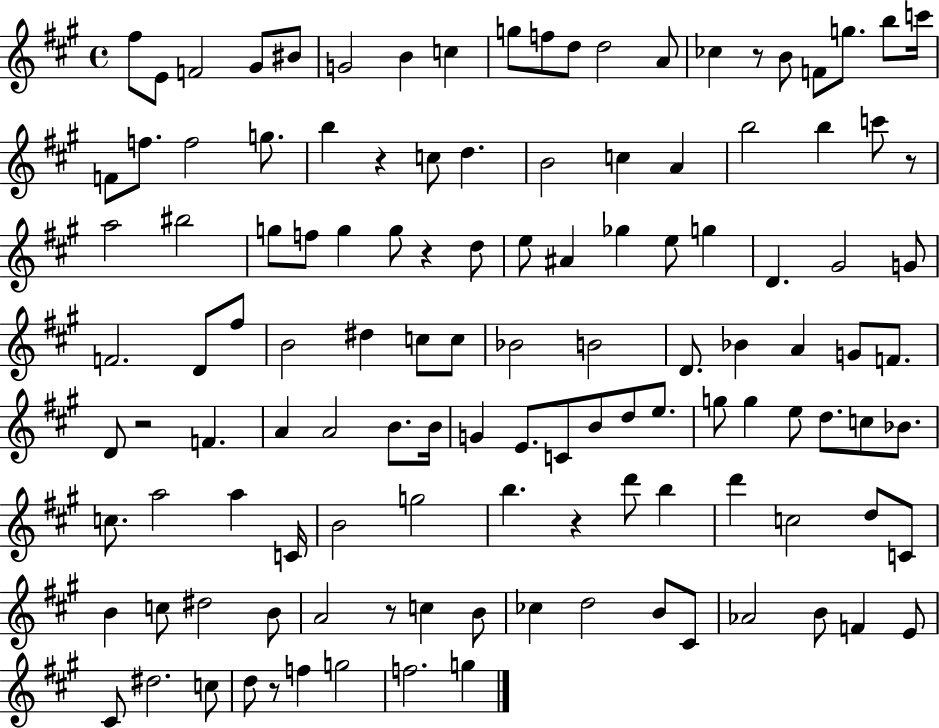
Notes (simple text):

F#5/e E4/e F4/h G#4/e B#4/e G4/h B4/q C5/q G5/e F5/e D5/e D5/h A4/e Cb5/q R/e B4/e F4/e G5/e. B5/e C6/s F4/e F5/e. F5/h G5/e. B5/q R/q C5/e D5/q. B4/h C5/q A4/q B5/h B5/q C6/e R/e A5/h B#5/h G5/e F5/e G5/q G5/e R/q D5/e E5/e A#4/q Gb5/q E5/e G5/q D4/q. G#4/h G4/e F4/h. D4/e F#5/e B4/h D#5/q C5/e C5/e Bb4/h B4/h D4/e. Bb4/q A4/q G4/e F4/e. D4/e R/h F4/q. A4/q A4/h B4/e. B4/s G4/q E4/e. C4/e B4/e D5/e E5/e. G5/e G5/q E5/e D5/e. C5/e Bb4/e. C5/e. A5/h A5/q C4/s B4/h G5/h B5/q. R/q D6/e B5/q D6/q C5/h D5/e C4/e B4/q C5/e D#5/h B4/e A4/h R/e C5/q B4/e Cb5/q D5/h B4/e C#4/e Ab4/h B4/e F4/q E4/e C#4/e D#5/h. C5/e D5/e R/e F5/q G5/h F5/h. G5/q